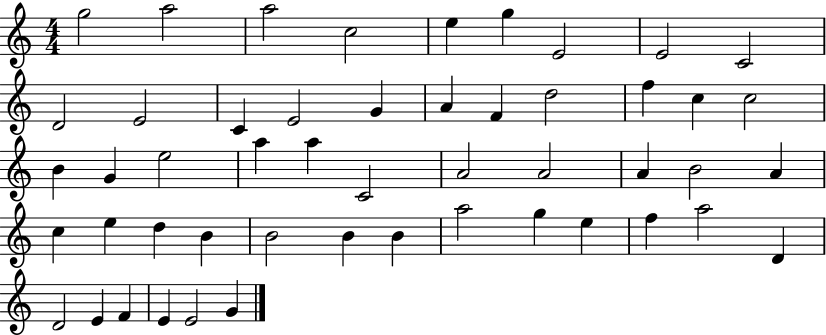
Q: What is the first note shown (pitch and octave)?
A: G5